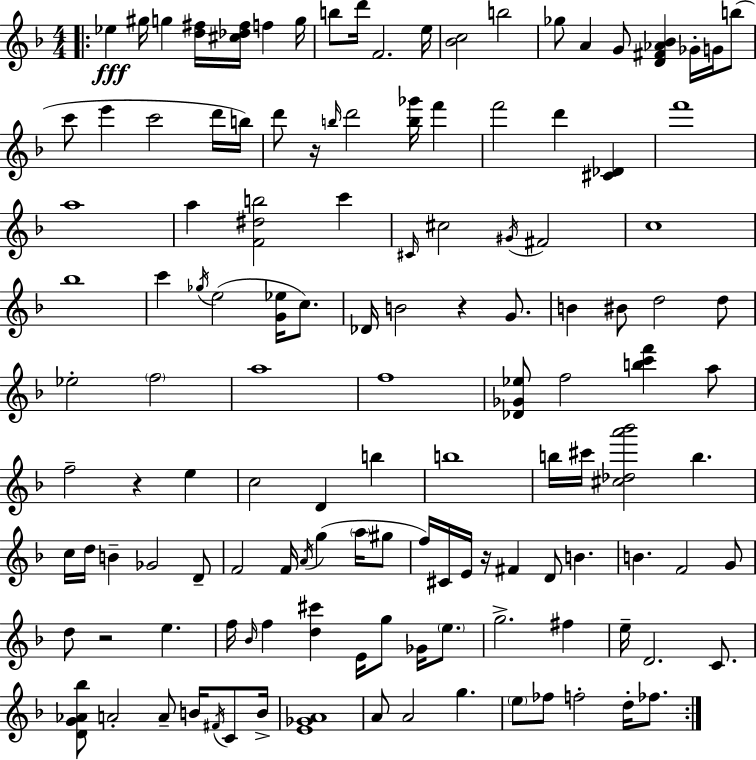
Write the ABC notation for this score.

X:1
T:
M:4/4
L:1/8
K:F
|: !fff!_e2 ^g/2 =g2 [d^f]/2 [^c_d^f]/2 =f2 =g/2 | =b d'/2 F6 e/2 | [Bc]4 =b4 | _g A2 =G [D^F_AB]2 ._G/2 =G/2 (=b |
c' e'2 c'4 d'/2 =b/2) | d' z/2 {=b/2} d'4 [=b_g']/2 f'2 | f'4 d'2 [^C_D]2 | f'8 |
a8 | a2 [F^d=b]4 c'2 | {^C/2} ^c4 {/^G/2} ^F4 | c8 |
b8 | c'2 {/_g/2} (e4 [=G_e]/2 c3/2) | _D/2 =B4 z2 G3/2 | =B2 ^B d4 d |
._e4 f4 | a8 | f8 | [_D_G_e] f4 [=bc'f']2 a |
!tenuto!f4 z2 e2 | c4 D2 =b2 | =b8 | =b/2 ^c'/2 [^c_da'_b']4 =b3 |
c/2 d/2 !tenuto!=B2 _G4 !tenuto!D | F4 F/2 {/A/2} (g2 a/2 ^g | f/2) ^C/2 E/2 z/2 ^F2 D =B3 | =B3 F4 G |
d z4 e3 | f/2 {B/2} f2 [d^c']2 E/2 g _G/2 e3/2 | !accent!g6 ^f2 | !tenuto!e/2 D6 C3/2 |
[DG_Ab] .=A4 !tenuto!=A =B/2 {/^F/2} C !accent!=B/2 | [E_GA]8 | A A4 g3 | e _f .=f4 .d/2 _f3/2 :|